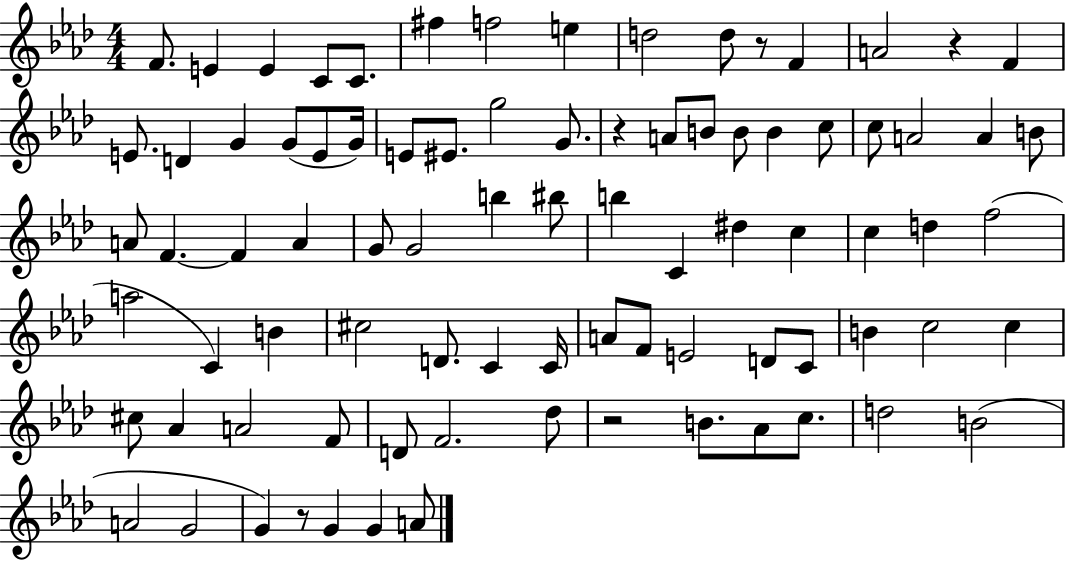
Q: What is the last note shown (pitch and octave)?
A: A4